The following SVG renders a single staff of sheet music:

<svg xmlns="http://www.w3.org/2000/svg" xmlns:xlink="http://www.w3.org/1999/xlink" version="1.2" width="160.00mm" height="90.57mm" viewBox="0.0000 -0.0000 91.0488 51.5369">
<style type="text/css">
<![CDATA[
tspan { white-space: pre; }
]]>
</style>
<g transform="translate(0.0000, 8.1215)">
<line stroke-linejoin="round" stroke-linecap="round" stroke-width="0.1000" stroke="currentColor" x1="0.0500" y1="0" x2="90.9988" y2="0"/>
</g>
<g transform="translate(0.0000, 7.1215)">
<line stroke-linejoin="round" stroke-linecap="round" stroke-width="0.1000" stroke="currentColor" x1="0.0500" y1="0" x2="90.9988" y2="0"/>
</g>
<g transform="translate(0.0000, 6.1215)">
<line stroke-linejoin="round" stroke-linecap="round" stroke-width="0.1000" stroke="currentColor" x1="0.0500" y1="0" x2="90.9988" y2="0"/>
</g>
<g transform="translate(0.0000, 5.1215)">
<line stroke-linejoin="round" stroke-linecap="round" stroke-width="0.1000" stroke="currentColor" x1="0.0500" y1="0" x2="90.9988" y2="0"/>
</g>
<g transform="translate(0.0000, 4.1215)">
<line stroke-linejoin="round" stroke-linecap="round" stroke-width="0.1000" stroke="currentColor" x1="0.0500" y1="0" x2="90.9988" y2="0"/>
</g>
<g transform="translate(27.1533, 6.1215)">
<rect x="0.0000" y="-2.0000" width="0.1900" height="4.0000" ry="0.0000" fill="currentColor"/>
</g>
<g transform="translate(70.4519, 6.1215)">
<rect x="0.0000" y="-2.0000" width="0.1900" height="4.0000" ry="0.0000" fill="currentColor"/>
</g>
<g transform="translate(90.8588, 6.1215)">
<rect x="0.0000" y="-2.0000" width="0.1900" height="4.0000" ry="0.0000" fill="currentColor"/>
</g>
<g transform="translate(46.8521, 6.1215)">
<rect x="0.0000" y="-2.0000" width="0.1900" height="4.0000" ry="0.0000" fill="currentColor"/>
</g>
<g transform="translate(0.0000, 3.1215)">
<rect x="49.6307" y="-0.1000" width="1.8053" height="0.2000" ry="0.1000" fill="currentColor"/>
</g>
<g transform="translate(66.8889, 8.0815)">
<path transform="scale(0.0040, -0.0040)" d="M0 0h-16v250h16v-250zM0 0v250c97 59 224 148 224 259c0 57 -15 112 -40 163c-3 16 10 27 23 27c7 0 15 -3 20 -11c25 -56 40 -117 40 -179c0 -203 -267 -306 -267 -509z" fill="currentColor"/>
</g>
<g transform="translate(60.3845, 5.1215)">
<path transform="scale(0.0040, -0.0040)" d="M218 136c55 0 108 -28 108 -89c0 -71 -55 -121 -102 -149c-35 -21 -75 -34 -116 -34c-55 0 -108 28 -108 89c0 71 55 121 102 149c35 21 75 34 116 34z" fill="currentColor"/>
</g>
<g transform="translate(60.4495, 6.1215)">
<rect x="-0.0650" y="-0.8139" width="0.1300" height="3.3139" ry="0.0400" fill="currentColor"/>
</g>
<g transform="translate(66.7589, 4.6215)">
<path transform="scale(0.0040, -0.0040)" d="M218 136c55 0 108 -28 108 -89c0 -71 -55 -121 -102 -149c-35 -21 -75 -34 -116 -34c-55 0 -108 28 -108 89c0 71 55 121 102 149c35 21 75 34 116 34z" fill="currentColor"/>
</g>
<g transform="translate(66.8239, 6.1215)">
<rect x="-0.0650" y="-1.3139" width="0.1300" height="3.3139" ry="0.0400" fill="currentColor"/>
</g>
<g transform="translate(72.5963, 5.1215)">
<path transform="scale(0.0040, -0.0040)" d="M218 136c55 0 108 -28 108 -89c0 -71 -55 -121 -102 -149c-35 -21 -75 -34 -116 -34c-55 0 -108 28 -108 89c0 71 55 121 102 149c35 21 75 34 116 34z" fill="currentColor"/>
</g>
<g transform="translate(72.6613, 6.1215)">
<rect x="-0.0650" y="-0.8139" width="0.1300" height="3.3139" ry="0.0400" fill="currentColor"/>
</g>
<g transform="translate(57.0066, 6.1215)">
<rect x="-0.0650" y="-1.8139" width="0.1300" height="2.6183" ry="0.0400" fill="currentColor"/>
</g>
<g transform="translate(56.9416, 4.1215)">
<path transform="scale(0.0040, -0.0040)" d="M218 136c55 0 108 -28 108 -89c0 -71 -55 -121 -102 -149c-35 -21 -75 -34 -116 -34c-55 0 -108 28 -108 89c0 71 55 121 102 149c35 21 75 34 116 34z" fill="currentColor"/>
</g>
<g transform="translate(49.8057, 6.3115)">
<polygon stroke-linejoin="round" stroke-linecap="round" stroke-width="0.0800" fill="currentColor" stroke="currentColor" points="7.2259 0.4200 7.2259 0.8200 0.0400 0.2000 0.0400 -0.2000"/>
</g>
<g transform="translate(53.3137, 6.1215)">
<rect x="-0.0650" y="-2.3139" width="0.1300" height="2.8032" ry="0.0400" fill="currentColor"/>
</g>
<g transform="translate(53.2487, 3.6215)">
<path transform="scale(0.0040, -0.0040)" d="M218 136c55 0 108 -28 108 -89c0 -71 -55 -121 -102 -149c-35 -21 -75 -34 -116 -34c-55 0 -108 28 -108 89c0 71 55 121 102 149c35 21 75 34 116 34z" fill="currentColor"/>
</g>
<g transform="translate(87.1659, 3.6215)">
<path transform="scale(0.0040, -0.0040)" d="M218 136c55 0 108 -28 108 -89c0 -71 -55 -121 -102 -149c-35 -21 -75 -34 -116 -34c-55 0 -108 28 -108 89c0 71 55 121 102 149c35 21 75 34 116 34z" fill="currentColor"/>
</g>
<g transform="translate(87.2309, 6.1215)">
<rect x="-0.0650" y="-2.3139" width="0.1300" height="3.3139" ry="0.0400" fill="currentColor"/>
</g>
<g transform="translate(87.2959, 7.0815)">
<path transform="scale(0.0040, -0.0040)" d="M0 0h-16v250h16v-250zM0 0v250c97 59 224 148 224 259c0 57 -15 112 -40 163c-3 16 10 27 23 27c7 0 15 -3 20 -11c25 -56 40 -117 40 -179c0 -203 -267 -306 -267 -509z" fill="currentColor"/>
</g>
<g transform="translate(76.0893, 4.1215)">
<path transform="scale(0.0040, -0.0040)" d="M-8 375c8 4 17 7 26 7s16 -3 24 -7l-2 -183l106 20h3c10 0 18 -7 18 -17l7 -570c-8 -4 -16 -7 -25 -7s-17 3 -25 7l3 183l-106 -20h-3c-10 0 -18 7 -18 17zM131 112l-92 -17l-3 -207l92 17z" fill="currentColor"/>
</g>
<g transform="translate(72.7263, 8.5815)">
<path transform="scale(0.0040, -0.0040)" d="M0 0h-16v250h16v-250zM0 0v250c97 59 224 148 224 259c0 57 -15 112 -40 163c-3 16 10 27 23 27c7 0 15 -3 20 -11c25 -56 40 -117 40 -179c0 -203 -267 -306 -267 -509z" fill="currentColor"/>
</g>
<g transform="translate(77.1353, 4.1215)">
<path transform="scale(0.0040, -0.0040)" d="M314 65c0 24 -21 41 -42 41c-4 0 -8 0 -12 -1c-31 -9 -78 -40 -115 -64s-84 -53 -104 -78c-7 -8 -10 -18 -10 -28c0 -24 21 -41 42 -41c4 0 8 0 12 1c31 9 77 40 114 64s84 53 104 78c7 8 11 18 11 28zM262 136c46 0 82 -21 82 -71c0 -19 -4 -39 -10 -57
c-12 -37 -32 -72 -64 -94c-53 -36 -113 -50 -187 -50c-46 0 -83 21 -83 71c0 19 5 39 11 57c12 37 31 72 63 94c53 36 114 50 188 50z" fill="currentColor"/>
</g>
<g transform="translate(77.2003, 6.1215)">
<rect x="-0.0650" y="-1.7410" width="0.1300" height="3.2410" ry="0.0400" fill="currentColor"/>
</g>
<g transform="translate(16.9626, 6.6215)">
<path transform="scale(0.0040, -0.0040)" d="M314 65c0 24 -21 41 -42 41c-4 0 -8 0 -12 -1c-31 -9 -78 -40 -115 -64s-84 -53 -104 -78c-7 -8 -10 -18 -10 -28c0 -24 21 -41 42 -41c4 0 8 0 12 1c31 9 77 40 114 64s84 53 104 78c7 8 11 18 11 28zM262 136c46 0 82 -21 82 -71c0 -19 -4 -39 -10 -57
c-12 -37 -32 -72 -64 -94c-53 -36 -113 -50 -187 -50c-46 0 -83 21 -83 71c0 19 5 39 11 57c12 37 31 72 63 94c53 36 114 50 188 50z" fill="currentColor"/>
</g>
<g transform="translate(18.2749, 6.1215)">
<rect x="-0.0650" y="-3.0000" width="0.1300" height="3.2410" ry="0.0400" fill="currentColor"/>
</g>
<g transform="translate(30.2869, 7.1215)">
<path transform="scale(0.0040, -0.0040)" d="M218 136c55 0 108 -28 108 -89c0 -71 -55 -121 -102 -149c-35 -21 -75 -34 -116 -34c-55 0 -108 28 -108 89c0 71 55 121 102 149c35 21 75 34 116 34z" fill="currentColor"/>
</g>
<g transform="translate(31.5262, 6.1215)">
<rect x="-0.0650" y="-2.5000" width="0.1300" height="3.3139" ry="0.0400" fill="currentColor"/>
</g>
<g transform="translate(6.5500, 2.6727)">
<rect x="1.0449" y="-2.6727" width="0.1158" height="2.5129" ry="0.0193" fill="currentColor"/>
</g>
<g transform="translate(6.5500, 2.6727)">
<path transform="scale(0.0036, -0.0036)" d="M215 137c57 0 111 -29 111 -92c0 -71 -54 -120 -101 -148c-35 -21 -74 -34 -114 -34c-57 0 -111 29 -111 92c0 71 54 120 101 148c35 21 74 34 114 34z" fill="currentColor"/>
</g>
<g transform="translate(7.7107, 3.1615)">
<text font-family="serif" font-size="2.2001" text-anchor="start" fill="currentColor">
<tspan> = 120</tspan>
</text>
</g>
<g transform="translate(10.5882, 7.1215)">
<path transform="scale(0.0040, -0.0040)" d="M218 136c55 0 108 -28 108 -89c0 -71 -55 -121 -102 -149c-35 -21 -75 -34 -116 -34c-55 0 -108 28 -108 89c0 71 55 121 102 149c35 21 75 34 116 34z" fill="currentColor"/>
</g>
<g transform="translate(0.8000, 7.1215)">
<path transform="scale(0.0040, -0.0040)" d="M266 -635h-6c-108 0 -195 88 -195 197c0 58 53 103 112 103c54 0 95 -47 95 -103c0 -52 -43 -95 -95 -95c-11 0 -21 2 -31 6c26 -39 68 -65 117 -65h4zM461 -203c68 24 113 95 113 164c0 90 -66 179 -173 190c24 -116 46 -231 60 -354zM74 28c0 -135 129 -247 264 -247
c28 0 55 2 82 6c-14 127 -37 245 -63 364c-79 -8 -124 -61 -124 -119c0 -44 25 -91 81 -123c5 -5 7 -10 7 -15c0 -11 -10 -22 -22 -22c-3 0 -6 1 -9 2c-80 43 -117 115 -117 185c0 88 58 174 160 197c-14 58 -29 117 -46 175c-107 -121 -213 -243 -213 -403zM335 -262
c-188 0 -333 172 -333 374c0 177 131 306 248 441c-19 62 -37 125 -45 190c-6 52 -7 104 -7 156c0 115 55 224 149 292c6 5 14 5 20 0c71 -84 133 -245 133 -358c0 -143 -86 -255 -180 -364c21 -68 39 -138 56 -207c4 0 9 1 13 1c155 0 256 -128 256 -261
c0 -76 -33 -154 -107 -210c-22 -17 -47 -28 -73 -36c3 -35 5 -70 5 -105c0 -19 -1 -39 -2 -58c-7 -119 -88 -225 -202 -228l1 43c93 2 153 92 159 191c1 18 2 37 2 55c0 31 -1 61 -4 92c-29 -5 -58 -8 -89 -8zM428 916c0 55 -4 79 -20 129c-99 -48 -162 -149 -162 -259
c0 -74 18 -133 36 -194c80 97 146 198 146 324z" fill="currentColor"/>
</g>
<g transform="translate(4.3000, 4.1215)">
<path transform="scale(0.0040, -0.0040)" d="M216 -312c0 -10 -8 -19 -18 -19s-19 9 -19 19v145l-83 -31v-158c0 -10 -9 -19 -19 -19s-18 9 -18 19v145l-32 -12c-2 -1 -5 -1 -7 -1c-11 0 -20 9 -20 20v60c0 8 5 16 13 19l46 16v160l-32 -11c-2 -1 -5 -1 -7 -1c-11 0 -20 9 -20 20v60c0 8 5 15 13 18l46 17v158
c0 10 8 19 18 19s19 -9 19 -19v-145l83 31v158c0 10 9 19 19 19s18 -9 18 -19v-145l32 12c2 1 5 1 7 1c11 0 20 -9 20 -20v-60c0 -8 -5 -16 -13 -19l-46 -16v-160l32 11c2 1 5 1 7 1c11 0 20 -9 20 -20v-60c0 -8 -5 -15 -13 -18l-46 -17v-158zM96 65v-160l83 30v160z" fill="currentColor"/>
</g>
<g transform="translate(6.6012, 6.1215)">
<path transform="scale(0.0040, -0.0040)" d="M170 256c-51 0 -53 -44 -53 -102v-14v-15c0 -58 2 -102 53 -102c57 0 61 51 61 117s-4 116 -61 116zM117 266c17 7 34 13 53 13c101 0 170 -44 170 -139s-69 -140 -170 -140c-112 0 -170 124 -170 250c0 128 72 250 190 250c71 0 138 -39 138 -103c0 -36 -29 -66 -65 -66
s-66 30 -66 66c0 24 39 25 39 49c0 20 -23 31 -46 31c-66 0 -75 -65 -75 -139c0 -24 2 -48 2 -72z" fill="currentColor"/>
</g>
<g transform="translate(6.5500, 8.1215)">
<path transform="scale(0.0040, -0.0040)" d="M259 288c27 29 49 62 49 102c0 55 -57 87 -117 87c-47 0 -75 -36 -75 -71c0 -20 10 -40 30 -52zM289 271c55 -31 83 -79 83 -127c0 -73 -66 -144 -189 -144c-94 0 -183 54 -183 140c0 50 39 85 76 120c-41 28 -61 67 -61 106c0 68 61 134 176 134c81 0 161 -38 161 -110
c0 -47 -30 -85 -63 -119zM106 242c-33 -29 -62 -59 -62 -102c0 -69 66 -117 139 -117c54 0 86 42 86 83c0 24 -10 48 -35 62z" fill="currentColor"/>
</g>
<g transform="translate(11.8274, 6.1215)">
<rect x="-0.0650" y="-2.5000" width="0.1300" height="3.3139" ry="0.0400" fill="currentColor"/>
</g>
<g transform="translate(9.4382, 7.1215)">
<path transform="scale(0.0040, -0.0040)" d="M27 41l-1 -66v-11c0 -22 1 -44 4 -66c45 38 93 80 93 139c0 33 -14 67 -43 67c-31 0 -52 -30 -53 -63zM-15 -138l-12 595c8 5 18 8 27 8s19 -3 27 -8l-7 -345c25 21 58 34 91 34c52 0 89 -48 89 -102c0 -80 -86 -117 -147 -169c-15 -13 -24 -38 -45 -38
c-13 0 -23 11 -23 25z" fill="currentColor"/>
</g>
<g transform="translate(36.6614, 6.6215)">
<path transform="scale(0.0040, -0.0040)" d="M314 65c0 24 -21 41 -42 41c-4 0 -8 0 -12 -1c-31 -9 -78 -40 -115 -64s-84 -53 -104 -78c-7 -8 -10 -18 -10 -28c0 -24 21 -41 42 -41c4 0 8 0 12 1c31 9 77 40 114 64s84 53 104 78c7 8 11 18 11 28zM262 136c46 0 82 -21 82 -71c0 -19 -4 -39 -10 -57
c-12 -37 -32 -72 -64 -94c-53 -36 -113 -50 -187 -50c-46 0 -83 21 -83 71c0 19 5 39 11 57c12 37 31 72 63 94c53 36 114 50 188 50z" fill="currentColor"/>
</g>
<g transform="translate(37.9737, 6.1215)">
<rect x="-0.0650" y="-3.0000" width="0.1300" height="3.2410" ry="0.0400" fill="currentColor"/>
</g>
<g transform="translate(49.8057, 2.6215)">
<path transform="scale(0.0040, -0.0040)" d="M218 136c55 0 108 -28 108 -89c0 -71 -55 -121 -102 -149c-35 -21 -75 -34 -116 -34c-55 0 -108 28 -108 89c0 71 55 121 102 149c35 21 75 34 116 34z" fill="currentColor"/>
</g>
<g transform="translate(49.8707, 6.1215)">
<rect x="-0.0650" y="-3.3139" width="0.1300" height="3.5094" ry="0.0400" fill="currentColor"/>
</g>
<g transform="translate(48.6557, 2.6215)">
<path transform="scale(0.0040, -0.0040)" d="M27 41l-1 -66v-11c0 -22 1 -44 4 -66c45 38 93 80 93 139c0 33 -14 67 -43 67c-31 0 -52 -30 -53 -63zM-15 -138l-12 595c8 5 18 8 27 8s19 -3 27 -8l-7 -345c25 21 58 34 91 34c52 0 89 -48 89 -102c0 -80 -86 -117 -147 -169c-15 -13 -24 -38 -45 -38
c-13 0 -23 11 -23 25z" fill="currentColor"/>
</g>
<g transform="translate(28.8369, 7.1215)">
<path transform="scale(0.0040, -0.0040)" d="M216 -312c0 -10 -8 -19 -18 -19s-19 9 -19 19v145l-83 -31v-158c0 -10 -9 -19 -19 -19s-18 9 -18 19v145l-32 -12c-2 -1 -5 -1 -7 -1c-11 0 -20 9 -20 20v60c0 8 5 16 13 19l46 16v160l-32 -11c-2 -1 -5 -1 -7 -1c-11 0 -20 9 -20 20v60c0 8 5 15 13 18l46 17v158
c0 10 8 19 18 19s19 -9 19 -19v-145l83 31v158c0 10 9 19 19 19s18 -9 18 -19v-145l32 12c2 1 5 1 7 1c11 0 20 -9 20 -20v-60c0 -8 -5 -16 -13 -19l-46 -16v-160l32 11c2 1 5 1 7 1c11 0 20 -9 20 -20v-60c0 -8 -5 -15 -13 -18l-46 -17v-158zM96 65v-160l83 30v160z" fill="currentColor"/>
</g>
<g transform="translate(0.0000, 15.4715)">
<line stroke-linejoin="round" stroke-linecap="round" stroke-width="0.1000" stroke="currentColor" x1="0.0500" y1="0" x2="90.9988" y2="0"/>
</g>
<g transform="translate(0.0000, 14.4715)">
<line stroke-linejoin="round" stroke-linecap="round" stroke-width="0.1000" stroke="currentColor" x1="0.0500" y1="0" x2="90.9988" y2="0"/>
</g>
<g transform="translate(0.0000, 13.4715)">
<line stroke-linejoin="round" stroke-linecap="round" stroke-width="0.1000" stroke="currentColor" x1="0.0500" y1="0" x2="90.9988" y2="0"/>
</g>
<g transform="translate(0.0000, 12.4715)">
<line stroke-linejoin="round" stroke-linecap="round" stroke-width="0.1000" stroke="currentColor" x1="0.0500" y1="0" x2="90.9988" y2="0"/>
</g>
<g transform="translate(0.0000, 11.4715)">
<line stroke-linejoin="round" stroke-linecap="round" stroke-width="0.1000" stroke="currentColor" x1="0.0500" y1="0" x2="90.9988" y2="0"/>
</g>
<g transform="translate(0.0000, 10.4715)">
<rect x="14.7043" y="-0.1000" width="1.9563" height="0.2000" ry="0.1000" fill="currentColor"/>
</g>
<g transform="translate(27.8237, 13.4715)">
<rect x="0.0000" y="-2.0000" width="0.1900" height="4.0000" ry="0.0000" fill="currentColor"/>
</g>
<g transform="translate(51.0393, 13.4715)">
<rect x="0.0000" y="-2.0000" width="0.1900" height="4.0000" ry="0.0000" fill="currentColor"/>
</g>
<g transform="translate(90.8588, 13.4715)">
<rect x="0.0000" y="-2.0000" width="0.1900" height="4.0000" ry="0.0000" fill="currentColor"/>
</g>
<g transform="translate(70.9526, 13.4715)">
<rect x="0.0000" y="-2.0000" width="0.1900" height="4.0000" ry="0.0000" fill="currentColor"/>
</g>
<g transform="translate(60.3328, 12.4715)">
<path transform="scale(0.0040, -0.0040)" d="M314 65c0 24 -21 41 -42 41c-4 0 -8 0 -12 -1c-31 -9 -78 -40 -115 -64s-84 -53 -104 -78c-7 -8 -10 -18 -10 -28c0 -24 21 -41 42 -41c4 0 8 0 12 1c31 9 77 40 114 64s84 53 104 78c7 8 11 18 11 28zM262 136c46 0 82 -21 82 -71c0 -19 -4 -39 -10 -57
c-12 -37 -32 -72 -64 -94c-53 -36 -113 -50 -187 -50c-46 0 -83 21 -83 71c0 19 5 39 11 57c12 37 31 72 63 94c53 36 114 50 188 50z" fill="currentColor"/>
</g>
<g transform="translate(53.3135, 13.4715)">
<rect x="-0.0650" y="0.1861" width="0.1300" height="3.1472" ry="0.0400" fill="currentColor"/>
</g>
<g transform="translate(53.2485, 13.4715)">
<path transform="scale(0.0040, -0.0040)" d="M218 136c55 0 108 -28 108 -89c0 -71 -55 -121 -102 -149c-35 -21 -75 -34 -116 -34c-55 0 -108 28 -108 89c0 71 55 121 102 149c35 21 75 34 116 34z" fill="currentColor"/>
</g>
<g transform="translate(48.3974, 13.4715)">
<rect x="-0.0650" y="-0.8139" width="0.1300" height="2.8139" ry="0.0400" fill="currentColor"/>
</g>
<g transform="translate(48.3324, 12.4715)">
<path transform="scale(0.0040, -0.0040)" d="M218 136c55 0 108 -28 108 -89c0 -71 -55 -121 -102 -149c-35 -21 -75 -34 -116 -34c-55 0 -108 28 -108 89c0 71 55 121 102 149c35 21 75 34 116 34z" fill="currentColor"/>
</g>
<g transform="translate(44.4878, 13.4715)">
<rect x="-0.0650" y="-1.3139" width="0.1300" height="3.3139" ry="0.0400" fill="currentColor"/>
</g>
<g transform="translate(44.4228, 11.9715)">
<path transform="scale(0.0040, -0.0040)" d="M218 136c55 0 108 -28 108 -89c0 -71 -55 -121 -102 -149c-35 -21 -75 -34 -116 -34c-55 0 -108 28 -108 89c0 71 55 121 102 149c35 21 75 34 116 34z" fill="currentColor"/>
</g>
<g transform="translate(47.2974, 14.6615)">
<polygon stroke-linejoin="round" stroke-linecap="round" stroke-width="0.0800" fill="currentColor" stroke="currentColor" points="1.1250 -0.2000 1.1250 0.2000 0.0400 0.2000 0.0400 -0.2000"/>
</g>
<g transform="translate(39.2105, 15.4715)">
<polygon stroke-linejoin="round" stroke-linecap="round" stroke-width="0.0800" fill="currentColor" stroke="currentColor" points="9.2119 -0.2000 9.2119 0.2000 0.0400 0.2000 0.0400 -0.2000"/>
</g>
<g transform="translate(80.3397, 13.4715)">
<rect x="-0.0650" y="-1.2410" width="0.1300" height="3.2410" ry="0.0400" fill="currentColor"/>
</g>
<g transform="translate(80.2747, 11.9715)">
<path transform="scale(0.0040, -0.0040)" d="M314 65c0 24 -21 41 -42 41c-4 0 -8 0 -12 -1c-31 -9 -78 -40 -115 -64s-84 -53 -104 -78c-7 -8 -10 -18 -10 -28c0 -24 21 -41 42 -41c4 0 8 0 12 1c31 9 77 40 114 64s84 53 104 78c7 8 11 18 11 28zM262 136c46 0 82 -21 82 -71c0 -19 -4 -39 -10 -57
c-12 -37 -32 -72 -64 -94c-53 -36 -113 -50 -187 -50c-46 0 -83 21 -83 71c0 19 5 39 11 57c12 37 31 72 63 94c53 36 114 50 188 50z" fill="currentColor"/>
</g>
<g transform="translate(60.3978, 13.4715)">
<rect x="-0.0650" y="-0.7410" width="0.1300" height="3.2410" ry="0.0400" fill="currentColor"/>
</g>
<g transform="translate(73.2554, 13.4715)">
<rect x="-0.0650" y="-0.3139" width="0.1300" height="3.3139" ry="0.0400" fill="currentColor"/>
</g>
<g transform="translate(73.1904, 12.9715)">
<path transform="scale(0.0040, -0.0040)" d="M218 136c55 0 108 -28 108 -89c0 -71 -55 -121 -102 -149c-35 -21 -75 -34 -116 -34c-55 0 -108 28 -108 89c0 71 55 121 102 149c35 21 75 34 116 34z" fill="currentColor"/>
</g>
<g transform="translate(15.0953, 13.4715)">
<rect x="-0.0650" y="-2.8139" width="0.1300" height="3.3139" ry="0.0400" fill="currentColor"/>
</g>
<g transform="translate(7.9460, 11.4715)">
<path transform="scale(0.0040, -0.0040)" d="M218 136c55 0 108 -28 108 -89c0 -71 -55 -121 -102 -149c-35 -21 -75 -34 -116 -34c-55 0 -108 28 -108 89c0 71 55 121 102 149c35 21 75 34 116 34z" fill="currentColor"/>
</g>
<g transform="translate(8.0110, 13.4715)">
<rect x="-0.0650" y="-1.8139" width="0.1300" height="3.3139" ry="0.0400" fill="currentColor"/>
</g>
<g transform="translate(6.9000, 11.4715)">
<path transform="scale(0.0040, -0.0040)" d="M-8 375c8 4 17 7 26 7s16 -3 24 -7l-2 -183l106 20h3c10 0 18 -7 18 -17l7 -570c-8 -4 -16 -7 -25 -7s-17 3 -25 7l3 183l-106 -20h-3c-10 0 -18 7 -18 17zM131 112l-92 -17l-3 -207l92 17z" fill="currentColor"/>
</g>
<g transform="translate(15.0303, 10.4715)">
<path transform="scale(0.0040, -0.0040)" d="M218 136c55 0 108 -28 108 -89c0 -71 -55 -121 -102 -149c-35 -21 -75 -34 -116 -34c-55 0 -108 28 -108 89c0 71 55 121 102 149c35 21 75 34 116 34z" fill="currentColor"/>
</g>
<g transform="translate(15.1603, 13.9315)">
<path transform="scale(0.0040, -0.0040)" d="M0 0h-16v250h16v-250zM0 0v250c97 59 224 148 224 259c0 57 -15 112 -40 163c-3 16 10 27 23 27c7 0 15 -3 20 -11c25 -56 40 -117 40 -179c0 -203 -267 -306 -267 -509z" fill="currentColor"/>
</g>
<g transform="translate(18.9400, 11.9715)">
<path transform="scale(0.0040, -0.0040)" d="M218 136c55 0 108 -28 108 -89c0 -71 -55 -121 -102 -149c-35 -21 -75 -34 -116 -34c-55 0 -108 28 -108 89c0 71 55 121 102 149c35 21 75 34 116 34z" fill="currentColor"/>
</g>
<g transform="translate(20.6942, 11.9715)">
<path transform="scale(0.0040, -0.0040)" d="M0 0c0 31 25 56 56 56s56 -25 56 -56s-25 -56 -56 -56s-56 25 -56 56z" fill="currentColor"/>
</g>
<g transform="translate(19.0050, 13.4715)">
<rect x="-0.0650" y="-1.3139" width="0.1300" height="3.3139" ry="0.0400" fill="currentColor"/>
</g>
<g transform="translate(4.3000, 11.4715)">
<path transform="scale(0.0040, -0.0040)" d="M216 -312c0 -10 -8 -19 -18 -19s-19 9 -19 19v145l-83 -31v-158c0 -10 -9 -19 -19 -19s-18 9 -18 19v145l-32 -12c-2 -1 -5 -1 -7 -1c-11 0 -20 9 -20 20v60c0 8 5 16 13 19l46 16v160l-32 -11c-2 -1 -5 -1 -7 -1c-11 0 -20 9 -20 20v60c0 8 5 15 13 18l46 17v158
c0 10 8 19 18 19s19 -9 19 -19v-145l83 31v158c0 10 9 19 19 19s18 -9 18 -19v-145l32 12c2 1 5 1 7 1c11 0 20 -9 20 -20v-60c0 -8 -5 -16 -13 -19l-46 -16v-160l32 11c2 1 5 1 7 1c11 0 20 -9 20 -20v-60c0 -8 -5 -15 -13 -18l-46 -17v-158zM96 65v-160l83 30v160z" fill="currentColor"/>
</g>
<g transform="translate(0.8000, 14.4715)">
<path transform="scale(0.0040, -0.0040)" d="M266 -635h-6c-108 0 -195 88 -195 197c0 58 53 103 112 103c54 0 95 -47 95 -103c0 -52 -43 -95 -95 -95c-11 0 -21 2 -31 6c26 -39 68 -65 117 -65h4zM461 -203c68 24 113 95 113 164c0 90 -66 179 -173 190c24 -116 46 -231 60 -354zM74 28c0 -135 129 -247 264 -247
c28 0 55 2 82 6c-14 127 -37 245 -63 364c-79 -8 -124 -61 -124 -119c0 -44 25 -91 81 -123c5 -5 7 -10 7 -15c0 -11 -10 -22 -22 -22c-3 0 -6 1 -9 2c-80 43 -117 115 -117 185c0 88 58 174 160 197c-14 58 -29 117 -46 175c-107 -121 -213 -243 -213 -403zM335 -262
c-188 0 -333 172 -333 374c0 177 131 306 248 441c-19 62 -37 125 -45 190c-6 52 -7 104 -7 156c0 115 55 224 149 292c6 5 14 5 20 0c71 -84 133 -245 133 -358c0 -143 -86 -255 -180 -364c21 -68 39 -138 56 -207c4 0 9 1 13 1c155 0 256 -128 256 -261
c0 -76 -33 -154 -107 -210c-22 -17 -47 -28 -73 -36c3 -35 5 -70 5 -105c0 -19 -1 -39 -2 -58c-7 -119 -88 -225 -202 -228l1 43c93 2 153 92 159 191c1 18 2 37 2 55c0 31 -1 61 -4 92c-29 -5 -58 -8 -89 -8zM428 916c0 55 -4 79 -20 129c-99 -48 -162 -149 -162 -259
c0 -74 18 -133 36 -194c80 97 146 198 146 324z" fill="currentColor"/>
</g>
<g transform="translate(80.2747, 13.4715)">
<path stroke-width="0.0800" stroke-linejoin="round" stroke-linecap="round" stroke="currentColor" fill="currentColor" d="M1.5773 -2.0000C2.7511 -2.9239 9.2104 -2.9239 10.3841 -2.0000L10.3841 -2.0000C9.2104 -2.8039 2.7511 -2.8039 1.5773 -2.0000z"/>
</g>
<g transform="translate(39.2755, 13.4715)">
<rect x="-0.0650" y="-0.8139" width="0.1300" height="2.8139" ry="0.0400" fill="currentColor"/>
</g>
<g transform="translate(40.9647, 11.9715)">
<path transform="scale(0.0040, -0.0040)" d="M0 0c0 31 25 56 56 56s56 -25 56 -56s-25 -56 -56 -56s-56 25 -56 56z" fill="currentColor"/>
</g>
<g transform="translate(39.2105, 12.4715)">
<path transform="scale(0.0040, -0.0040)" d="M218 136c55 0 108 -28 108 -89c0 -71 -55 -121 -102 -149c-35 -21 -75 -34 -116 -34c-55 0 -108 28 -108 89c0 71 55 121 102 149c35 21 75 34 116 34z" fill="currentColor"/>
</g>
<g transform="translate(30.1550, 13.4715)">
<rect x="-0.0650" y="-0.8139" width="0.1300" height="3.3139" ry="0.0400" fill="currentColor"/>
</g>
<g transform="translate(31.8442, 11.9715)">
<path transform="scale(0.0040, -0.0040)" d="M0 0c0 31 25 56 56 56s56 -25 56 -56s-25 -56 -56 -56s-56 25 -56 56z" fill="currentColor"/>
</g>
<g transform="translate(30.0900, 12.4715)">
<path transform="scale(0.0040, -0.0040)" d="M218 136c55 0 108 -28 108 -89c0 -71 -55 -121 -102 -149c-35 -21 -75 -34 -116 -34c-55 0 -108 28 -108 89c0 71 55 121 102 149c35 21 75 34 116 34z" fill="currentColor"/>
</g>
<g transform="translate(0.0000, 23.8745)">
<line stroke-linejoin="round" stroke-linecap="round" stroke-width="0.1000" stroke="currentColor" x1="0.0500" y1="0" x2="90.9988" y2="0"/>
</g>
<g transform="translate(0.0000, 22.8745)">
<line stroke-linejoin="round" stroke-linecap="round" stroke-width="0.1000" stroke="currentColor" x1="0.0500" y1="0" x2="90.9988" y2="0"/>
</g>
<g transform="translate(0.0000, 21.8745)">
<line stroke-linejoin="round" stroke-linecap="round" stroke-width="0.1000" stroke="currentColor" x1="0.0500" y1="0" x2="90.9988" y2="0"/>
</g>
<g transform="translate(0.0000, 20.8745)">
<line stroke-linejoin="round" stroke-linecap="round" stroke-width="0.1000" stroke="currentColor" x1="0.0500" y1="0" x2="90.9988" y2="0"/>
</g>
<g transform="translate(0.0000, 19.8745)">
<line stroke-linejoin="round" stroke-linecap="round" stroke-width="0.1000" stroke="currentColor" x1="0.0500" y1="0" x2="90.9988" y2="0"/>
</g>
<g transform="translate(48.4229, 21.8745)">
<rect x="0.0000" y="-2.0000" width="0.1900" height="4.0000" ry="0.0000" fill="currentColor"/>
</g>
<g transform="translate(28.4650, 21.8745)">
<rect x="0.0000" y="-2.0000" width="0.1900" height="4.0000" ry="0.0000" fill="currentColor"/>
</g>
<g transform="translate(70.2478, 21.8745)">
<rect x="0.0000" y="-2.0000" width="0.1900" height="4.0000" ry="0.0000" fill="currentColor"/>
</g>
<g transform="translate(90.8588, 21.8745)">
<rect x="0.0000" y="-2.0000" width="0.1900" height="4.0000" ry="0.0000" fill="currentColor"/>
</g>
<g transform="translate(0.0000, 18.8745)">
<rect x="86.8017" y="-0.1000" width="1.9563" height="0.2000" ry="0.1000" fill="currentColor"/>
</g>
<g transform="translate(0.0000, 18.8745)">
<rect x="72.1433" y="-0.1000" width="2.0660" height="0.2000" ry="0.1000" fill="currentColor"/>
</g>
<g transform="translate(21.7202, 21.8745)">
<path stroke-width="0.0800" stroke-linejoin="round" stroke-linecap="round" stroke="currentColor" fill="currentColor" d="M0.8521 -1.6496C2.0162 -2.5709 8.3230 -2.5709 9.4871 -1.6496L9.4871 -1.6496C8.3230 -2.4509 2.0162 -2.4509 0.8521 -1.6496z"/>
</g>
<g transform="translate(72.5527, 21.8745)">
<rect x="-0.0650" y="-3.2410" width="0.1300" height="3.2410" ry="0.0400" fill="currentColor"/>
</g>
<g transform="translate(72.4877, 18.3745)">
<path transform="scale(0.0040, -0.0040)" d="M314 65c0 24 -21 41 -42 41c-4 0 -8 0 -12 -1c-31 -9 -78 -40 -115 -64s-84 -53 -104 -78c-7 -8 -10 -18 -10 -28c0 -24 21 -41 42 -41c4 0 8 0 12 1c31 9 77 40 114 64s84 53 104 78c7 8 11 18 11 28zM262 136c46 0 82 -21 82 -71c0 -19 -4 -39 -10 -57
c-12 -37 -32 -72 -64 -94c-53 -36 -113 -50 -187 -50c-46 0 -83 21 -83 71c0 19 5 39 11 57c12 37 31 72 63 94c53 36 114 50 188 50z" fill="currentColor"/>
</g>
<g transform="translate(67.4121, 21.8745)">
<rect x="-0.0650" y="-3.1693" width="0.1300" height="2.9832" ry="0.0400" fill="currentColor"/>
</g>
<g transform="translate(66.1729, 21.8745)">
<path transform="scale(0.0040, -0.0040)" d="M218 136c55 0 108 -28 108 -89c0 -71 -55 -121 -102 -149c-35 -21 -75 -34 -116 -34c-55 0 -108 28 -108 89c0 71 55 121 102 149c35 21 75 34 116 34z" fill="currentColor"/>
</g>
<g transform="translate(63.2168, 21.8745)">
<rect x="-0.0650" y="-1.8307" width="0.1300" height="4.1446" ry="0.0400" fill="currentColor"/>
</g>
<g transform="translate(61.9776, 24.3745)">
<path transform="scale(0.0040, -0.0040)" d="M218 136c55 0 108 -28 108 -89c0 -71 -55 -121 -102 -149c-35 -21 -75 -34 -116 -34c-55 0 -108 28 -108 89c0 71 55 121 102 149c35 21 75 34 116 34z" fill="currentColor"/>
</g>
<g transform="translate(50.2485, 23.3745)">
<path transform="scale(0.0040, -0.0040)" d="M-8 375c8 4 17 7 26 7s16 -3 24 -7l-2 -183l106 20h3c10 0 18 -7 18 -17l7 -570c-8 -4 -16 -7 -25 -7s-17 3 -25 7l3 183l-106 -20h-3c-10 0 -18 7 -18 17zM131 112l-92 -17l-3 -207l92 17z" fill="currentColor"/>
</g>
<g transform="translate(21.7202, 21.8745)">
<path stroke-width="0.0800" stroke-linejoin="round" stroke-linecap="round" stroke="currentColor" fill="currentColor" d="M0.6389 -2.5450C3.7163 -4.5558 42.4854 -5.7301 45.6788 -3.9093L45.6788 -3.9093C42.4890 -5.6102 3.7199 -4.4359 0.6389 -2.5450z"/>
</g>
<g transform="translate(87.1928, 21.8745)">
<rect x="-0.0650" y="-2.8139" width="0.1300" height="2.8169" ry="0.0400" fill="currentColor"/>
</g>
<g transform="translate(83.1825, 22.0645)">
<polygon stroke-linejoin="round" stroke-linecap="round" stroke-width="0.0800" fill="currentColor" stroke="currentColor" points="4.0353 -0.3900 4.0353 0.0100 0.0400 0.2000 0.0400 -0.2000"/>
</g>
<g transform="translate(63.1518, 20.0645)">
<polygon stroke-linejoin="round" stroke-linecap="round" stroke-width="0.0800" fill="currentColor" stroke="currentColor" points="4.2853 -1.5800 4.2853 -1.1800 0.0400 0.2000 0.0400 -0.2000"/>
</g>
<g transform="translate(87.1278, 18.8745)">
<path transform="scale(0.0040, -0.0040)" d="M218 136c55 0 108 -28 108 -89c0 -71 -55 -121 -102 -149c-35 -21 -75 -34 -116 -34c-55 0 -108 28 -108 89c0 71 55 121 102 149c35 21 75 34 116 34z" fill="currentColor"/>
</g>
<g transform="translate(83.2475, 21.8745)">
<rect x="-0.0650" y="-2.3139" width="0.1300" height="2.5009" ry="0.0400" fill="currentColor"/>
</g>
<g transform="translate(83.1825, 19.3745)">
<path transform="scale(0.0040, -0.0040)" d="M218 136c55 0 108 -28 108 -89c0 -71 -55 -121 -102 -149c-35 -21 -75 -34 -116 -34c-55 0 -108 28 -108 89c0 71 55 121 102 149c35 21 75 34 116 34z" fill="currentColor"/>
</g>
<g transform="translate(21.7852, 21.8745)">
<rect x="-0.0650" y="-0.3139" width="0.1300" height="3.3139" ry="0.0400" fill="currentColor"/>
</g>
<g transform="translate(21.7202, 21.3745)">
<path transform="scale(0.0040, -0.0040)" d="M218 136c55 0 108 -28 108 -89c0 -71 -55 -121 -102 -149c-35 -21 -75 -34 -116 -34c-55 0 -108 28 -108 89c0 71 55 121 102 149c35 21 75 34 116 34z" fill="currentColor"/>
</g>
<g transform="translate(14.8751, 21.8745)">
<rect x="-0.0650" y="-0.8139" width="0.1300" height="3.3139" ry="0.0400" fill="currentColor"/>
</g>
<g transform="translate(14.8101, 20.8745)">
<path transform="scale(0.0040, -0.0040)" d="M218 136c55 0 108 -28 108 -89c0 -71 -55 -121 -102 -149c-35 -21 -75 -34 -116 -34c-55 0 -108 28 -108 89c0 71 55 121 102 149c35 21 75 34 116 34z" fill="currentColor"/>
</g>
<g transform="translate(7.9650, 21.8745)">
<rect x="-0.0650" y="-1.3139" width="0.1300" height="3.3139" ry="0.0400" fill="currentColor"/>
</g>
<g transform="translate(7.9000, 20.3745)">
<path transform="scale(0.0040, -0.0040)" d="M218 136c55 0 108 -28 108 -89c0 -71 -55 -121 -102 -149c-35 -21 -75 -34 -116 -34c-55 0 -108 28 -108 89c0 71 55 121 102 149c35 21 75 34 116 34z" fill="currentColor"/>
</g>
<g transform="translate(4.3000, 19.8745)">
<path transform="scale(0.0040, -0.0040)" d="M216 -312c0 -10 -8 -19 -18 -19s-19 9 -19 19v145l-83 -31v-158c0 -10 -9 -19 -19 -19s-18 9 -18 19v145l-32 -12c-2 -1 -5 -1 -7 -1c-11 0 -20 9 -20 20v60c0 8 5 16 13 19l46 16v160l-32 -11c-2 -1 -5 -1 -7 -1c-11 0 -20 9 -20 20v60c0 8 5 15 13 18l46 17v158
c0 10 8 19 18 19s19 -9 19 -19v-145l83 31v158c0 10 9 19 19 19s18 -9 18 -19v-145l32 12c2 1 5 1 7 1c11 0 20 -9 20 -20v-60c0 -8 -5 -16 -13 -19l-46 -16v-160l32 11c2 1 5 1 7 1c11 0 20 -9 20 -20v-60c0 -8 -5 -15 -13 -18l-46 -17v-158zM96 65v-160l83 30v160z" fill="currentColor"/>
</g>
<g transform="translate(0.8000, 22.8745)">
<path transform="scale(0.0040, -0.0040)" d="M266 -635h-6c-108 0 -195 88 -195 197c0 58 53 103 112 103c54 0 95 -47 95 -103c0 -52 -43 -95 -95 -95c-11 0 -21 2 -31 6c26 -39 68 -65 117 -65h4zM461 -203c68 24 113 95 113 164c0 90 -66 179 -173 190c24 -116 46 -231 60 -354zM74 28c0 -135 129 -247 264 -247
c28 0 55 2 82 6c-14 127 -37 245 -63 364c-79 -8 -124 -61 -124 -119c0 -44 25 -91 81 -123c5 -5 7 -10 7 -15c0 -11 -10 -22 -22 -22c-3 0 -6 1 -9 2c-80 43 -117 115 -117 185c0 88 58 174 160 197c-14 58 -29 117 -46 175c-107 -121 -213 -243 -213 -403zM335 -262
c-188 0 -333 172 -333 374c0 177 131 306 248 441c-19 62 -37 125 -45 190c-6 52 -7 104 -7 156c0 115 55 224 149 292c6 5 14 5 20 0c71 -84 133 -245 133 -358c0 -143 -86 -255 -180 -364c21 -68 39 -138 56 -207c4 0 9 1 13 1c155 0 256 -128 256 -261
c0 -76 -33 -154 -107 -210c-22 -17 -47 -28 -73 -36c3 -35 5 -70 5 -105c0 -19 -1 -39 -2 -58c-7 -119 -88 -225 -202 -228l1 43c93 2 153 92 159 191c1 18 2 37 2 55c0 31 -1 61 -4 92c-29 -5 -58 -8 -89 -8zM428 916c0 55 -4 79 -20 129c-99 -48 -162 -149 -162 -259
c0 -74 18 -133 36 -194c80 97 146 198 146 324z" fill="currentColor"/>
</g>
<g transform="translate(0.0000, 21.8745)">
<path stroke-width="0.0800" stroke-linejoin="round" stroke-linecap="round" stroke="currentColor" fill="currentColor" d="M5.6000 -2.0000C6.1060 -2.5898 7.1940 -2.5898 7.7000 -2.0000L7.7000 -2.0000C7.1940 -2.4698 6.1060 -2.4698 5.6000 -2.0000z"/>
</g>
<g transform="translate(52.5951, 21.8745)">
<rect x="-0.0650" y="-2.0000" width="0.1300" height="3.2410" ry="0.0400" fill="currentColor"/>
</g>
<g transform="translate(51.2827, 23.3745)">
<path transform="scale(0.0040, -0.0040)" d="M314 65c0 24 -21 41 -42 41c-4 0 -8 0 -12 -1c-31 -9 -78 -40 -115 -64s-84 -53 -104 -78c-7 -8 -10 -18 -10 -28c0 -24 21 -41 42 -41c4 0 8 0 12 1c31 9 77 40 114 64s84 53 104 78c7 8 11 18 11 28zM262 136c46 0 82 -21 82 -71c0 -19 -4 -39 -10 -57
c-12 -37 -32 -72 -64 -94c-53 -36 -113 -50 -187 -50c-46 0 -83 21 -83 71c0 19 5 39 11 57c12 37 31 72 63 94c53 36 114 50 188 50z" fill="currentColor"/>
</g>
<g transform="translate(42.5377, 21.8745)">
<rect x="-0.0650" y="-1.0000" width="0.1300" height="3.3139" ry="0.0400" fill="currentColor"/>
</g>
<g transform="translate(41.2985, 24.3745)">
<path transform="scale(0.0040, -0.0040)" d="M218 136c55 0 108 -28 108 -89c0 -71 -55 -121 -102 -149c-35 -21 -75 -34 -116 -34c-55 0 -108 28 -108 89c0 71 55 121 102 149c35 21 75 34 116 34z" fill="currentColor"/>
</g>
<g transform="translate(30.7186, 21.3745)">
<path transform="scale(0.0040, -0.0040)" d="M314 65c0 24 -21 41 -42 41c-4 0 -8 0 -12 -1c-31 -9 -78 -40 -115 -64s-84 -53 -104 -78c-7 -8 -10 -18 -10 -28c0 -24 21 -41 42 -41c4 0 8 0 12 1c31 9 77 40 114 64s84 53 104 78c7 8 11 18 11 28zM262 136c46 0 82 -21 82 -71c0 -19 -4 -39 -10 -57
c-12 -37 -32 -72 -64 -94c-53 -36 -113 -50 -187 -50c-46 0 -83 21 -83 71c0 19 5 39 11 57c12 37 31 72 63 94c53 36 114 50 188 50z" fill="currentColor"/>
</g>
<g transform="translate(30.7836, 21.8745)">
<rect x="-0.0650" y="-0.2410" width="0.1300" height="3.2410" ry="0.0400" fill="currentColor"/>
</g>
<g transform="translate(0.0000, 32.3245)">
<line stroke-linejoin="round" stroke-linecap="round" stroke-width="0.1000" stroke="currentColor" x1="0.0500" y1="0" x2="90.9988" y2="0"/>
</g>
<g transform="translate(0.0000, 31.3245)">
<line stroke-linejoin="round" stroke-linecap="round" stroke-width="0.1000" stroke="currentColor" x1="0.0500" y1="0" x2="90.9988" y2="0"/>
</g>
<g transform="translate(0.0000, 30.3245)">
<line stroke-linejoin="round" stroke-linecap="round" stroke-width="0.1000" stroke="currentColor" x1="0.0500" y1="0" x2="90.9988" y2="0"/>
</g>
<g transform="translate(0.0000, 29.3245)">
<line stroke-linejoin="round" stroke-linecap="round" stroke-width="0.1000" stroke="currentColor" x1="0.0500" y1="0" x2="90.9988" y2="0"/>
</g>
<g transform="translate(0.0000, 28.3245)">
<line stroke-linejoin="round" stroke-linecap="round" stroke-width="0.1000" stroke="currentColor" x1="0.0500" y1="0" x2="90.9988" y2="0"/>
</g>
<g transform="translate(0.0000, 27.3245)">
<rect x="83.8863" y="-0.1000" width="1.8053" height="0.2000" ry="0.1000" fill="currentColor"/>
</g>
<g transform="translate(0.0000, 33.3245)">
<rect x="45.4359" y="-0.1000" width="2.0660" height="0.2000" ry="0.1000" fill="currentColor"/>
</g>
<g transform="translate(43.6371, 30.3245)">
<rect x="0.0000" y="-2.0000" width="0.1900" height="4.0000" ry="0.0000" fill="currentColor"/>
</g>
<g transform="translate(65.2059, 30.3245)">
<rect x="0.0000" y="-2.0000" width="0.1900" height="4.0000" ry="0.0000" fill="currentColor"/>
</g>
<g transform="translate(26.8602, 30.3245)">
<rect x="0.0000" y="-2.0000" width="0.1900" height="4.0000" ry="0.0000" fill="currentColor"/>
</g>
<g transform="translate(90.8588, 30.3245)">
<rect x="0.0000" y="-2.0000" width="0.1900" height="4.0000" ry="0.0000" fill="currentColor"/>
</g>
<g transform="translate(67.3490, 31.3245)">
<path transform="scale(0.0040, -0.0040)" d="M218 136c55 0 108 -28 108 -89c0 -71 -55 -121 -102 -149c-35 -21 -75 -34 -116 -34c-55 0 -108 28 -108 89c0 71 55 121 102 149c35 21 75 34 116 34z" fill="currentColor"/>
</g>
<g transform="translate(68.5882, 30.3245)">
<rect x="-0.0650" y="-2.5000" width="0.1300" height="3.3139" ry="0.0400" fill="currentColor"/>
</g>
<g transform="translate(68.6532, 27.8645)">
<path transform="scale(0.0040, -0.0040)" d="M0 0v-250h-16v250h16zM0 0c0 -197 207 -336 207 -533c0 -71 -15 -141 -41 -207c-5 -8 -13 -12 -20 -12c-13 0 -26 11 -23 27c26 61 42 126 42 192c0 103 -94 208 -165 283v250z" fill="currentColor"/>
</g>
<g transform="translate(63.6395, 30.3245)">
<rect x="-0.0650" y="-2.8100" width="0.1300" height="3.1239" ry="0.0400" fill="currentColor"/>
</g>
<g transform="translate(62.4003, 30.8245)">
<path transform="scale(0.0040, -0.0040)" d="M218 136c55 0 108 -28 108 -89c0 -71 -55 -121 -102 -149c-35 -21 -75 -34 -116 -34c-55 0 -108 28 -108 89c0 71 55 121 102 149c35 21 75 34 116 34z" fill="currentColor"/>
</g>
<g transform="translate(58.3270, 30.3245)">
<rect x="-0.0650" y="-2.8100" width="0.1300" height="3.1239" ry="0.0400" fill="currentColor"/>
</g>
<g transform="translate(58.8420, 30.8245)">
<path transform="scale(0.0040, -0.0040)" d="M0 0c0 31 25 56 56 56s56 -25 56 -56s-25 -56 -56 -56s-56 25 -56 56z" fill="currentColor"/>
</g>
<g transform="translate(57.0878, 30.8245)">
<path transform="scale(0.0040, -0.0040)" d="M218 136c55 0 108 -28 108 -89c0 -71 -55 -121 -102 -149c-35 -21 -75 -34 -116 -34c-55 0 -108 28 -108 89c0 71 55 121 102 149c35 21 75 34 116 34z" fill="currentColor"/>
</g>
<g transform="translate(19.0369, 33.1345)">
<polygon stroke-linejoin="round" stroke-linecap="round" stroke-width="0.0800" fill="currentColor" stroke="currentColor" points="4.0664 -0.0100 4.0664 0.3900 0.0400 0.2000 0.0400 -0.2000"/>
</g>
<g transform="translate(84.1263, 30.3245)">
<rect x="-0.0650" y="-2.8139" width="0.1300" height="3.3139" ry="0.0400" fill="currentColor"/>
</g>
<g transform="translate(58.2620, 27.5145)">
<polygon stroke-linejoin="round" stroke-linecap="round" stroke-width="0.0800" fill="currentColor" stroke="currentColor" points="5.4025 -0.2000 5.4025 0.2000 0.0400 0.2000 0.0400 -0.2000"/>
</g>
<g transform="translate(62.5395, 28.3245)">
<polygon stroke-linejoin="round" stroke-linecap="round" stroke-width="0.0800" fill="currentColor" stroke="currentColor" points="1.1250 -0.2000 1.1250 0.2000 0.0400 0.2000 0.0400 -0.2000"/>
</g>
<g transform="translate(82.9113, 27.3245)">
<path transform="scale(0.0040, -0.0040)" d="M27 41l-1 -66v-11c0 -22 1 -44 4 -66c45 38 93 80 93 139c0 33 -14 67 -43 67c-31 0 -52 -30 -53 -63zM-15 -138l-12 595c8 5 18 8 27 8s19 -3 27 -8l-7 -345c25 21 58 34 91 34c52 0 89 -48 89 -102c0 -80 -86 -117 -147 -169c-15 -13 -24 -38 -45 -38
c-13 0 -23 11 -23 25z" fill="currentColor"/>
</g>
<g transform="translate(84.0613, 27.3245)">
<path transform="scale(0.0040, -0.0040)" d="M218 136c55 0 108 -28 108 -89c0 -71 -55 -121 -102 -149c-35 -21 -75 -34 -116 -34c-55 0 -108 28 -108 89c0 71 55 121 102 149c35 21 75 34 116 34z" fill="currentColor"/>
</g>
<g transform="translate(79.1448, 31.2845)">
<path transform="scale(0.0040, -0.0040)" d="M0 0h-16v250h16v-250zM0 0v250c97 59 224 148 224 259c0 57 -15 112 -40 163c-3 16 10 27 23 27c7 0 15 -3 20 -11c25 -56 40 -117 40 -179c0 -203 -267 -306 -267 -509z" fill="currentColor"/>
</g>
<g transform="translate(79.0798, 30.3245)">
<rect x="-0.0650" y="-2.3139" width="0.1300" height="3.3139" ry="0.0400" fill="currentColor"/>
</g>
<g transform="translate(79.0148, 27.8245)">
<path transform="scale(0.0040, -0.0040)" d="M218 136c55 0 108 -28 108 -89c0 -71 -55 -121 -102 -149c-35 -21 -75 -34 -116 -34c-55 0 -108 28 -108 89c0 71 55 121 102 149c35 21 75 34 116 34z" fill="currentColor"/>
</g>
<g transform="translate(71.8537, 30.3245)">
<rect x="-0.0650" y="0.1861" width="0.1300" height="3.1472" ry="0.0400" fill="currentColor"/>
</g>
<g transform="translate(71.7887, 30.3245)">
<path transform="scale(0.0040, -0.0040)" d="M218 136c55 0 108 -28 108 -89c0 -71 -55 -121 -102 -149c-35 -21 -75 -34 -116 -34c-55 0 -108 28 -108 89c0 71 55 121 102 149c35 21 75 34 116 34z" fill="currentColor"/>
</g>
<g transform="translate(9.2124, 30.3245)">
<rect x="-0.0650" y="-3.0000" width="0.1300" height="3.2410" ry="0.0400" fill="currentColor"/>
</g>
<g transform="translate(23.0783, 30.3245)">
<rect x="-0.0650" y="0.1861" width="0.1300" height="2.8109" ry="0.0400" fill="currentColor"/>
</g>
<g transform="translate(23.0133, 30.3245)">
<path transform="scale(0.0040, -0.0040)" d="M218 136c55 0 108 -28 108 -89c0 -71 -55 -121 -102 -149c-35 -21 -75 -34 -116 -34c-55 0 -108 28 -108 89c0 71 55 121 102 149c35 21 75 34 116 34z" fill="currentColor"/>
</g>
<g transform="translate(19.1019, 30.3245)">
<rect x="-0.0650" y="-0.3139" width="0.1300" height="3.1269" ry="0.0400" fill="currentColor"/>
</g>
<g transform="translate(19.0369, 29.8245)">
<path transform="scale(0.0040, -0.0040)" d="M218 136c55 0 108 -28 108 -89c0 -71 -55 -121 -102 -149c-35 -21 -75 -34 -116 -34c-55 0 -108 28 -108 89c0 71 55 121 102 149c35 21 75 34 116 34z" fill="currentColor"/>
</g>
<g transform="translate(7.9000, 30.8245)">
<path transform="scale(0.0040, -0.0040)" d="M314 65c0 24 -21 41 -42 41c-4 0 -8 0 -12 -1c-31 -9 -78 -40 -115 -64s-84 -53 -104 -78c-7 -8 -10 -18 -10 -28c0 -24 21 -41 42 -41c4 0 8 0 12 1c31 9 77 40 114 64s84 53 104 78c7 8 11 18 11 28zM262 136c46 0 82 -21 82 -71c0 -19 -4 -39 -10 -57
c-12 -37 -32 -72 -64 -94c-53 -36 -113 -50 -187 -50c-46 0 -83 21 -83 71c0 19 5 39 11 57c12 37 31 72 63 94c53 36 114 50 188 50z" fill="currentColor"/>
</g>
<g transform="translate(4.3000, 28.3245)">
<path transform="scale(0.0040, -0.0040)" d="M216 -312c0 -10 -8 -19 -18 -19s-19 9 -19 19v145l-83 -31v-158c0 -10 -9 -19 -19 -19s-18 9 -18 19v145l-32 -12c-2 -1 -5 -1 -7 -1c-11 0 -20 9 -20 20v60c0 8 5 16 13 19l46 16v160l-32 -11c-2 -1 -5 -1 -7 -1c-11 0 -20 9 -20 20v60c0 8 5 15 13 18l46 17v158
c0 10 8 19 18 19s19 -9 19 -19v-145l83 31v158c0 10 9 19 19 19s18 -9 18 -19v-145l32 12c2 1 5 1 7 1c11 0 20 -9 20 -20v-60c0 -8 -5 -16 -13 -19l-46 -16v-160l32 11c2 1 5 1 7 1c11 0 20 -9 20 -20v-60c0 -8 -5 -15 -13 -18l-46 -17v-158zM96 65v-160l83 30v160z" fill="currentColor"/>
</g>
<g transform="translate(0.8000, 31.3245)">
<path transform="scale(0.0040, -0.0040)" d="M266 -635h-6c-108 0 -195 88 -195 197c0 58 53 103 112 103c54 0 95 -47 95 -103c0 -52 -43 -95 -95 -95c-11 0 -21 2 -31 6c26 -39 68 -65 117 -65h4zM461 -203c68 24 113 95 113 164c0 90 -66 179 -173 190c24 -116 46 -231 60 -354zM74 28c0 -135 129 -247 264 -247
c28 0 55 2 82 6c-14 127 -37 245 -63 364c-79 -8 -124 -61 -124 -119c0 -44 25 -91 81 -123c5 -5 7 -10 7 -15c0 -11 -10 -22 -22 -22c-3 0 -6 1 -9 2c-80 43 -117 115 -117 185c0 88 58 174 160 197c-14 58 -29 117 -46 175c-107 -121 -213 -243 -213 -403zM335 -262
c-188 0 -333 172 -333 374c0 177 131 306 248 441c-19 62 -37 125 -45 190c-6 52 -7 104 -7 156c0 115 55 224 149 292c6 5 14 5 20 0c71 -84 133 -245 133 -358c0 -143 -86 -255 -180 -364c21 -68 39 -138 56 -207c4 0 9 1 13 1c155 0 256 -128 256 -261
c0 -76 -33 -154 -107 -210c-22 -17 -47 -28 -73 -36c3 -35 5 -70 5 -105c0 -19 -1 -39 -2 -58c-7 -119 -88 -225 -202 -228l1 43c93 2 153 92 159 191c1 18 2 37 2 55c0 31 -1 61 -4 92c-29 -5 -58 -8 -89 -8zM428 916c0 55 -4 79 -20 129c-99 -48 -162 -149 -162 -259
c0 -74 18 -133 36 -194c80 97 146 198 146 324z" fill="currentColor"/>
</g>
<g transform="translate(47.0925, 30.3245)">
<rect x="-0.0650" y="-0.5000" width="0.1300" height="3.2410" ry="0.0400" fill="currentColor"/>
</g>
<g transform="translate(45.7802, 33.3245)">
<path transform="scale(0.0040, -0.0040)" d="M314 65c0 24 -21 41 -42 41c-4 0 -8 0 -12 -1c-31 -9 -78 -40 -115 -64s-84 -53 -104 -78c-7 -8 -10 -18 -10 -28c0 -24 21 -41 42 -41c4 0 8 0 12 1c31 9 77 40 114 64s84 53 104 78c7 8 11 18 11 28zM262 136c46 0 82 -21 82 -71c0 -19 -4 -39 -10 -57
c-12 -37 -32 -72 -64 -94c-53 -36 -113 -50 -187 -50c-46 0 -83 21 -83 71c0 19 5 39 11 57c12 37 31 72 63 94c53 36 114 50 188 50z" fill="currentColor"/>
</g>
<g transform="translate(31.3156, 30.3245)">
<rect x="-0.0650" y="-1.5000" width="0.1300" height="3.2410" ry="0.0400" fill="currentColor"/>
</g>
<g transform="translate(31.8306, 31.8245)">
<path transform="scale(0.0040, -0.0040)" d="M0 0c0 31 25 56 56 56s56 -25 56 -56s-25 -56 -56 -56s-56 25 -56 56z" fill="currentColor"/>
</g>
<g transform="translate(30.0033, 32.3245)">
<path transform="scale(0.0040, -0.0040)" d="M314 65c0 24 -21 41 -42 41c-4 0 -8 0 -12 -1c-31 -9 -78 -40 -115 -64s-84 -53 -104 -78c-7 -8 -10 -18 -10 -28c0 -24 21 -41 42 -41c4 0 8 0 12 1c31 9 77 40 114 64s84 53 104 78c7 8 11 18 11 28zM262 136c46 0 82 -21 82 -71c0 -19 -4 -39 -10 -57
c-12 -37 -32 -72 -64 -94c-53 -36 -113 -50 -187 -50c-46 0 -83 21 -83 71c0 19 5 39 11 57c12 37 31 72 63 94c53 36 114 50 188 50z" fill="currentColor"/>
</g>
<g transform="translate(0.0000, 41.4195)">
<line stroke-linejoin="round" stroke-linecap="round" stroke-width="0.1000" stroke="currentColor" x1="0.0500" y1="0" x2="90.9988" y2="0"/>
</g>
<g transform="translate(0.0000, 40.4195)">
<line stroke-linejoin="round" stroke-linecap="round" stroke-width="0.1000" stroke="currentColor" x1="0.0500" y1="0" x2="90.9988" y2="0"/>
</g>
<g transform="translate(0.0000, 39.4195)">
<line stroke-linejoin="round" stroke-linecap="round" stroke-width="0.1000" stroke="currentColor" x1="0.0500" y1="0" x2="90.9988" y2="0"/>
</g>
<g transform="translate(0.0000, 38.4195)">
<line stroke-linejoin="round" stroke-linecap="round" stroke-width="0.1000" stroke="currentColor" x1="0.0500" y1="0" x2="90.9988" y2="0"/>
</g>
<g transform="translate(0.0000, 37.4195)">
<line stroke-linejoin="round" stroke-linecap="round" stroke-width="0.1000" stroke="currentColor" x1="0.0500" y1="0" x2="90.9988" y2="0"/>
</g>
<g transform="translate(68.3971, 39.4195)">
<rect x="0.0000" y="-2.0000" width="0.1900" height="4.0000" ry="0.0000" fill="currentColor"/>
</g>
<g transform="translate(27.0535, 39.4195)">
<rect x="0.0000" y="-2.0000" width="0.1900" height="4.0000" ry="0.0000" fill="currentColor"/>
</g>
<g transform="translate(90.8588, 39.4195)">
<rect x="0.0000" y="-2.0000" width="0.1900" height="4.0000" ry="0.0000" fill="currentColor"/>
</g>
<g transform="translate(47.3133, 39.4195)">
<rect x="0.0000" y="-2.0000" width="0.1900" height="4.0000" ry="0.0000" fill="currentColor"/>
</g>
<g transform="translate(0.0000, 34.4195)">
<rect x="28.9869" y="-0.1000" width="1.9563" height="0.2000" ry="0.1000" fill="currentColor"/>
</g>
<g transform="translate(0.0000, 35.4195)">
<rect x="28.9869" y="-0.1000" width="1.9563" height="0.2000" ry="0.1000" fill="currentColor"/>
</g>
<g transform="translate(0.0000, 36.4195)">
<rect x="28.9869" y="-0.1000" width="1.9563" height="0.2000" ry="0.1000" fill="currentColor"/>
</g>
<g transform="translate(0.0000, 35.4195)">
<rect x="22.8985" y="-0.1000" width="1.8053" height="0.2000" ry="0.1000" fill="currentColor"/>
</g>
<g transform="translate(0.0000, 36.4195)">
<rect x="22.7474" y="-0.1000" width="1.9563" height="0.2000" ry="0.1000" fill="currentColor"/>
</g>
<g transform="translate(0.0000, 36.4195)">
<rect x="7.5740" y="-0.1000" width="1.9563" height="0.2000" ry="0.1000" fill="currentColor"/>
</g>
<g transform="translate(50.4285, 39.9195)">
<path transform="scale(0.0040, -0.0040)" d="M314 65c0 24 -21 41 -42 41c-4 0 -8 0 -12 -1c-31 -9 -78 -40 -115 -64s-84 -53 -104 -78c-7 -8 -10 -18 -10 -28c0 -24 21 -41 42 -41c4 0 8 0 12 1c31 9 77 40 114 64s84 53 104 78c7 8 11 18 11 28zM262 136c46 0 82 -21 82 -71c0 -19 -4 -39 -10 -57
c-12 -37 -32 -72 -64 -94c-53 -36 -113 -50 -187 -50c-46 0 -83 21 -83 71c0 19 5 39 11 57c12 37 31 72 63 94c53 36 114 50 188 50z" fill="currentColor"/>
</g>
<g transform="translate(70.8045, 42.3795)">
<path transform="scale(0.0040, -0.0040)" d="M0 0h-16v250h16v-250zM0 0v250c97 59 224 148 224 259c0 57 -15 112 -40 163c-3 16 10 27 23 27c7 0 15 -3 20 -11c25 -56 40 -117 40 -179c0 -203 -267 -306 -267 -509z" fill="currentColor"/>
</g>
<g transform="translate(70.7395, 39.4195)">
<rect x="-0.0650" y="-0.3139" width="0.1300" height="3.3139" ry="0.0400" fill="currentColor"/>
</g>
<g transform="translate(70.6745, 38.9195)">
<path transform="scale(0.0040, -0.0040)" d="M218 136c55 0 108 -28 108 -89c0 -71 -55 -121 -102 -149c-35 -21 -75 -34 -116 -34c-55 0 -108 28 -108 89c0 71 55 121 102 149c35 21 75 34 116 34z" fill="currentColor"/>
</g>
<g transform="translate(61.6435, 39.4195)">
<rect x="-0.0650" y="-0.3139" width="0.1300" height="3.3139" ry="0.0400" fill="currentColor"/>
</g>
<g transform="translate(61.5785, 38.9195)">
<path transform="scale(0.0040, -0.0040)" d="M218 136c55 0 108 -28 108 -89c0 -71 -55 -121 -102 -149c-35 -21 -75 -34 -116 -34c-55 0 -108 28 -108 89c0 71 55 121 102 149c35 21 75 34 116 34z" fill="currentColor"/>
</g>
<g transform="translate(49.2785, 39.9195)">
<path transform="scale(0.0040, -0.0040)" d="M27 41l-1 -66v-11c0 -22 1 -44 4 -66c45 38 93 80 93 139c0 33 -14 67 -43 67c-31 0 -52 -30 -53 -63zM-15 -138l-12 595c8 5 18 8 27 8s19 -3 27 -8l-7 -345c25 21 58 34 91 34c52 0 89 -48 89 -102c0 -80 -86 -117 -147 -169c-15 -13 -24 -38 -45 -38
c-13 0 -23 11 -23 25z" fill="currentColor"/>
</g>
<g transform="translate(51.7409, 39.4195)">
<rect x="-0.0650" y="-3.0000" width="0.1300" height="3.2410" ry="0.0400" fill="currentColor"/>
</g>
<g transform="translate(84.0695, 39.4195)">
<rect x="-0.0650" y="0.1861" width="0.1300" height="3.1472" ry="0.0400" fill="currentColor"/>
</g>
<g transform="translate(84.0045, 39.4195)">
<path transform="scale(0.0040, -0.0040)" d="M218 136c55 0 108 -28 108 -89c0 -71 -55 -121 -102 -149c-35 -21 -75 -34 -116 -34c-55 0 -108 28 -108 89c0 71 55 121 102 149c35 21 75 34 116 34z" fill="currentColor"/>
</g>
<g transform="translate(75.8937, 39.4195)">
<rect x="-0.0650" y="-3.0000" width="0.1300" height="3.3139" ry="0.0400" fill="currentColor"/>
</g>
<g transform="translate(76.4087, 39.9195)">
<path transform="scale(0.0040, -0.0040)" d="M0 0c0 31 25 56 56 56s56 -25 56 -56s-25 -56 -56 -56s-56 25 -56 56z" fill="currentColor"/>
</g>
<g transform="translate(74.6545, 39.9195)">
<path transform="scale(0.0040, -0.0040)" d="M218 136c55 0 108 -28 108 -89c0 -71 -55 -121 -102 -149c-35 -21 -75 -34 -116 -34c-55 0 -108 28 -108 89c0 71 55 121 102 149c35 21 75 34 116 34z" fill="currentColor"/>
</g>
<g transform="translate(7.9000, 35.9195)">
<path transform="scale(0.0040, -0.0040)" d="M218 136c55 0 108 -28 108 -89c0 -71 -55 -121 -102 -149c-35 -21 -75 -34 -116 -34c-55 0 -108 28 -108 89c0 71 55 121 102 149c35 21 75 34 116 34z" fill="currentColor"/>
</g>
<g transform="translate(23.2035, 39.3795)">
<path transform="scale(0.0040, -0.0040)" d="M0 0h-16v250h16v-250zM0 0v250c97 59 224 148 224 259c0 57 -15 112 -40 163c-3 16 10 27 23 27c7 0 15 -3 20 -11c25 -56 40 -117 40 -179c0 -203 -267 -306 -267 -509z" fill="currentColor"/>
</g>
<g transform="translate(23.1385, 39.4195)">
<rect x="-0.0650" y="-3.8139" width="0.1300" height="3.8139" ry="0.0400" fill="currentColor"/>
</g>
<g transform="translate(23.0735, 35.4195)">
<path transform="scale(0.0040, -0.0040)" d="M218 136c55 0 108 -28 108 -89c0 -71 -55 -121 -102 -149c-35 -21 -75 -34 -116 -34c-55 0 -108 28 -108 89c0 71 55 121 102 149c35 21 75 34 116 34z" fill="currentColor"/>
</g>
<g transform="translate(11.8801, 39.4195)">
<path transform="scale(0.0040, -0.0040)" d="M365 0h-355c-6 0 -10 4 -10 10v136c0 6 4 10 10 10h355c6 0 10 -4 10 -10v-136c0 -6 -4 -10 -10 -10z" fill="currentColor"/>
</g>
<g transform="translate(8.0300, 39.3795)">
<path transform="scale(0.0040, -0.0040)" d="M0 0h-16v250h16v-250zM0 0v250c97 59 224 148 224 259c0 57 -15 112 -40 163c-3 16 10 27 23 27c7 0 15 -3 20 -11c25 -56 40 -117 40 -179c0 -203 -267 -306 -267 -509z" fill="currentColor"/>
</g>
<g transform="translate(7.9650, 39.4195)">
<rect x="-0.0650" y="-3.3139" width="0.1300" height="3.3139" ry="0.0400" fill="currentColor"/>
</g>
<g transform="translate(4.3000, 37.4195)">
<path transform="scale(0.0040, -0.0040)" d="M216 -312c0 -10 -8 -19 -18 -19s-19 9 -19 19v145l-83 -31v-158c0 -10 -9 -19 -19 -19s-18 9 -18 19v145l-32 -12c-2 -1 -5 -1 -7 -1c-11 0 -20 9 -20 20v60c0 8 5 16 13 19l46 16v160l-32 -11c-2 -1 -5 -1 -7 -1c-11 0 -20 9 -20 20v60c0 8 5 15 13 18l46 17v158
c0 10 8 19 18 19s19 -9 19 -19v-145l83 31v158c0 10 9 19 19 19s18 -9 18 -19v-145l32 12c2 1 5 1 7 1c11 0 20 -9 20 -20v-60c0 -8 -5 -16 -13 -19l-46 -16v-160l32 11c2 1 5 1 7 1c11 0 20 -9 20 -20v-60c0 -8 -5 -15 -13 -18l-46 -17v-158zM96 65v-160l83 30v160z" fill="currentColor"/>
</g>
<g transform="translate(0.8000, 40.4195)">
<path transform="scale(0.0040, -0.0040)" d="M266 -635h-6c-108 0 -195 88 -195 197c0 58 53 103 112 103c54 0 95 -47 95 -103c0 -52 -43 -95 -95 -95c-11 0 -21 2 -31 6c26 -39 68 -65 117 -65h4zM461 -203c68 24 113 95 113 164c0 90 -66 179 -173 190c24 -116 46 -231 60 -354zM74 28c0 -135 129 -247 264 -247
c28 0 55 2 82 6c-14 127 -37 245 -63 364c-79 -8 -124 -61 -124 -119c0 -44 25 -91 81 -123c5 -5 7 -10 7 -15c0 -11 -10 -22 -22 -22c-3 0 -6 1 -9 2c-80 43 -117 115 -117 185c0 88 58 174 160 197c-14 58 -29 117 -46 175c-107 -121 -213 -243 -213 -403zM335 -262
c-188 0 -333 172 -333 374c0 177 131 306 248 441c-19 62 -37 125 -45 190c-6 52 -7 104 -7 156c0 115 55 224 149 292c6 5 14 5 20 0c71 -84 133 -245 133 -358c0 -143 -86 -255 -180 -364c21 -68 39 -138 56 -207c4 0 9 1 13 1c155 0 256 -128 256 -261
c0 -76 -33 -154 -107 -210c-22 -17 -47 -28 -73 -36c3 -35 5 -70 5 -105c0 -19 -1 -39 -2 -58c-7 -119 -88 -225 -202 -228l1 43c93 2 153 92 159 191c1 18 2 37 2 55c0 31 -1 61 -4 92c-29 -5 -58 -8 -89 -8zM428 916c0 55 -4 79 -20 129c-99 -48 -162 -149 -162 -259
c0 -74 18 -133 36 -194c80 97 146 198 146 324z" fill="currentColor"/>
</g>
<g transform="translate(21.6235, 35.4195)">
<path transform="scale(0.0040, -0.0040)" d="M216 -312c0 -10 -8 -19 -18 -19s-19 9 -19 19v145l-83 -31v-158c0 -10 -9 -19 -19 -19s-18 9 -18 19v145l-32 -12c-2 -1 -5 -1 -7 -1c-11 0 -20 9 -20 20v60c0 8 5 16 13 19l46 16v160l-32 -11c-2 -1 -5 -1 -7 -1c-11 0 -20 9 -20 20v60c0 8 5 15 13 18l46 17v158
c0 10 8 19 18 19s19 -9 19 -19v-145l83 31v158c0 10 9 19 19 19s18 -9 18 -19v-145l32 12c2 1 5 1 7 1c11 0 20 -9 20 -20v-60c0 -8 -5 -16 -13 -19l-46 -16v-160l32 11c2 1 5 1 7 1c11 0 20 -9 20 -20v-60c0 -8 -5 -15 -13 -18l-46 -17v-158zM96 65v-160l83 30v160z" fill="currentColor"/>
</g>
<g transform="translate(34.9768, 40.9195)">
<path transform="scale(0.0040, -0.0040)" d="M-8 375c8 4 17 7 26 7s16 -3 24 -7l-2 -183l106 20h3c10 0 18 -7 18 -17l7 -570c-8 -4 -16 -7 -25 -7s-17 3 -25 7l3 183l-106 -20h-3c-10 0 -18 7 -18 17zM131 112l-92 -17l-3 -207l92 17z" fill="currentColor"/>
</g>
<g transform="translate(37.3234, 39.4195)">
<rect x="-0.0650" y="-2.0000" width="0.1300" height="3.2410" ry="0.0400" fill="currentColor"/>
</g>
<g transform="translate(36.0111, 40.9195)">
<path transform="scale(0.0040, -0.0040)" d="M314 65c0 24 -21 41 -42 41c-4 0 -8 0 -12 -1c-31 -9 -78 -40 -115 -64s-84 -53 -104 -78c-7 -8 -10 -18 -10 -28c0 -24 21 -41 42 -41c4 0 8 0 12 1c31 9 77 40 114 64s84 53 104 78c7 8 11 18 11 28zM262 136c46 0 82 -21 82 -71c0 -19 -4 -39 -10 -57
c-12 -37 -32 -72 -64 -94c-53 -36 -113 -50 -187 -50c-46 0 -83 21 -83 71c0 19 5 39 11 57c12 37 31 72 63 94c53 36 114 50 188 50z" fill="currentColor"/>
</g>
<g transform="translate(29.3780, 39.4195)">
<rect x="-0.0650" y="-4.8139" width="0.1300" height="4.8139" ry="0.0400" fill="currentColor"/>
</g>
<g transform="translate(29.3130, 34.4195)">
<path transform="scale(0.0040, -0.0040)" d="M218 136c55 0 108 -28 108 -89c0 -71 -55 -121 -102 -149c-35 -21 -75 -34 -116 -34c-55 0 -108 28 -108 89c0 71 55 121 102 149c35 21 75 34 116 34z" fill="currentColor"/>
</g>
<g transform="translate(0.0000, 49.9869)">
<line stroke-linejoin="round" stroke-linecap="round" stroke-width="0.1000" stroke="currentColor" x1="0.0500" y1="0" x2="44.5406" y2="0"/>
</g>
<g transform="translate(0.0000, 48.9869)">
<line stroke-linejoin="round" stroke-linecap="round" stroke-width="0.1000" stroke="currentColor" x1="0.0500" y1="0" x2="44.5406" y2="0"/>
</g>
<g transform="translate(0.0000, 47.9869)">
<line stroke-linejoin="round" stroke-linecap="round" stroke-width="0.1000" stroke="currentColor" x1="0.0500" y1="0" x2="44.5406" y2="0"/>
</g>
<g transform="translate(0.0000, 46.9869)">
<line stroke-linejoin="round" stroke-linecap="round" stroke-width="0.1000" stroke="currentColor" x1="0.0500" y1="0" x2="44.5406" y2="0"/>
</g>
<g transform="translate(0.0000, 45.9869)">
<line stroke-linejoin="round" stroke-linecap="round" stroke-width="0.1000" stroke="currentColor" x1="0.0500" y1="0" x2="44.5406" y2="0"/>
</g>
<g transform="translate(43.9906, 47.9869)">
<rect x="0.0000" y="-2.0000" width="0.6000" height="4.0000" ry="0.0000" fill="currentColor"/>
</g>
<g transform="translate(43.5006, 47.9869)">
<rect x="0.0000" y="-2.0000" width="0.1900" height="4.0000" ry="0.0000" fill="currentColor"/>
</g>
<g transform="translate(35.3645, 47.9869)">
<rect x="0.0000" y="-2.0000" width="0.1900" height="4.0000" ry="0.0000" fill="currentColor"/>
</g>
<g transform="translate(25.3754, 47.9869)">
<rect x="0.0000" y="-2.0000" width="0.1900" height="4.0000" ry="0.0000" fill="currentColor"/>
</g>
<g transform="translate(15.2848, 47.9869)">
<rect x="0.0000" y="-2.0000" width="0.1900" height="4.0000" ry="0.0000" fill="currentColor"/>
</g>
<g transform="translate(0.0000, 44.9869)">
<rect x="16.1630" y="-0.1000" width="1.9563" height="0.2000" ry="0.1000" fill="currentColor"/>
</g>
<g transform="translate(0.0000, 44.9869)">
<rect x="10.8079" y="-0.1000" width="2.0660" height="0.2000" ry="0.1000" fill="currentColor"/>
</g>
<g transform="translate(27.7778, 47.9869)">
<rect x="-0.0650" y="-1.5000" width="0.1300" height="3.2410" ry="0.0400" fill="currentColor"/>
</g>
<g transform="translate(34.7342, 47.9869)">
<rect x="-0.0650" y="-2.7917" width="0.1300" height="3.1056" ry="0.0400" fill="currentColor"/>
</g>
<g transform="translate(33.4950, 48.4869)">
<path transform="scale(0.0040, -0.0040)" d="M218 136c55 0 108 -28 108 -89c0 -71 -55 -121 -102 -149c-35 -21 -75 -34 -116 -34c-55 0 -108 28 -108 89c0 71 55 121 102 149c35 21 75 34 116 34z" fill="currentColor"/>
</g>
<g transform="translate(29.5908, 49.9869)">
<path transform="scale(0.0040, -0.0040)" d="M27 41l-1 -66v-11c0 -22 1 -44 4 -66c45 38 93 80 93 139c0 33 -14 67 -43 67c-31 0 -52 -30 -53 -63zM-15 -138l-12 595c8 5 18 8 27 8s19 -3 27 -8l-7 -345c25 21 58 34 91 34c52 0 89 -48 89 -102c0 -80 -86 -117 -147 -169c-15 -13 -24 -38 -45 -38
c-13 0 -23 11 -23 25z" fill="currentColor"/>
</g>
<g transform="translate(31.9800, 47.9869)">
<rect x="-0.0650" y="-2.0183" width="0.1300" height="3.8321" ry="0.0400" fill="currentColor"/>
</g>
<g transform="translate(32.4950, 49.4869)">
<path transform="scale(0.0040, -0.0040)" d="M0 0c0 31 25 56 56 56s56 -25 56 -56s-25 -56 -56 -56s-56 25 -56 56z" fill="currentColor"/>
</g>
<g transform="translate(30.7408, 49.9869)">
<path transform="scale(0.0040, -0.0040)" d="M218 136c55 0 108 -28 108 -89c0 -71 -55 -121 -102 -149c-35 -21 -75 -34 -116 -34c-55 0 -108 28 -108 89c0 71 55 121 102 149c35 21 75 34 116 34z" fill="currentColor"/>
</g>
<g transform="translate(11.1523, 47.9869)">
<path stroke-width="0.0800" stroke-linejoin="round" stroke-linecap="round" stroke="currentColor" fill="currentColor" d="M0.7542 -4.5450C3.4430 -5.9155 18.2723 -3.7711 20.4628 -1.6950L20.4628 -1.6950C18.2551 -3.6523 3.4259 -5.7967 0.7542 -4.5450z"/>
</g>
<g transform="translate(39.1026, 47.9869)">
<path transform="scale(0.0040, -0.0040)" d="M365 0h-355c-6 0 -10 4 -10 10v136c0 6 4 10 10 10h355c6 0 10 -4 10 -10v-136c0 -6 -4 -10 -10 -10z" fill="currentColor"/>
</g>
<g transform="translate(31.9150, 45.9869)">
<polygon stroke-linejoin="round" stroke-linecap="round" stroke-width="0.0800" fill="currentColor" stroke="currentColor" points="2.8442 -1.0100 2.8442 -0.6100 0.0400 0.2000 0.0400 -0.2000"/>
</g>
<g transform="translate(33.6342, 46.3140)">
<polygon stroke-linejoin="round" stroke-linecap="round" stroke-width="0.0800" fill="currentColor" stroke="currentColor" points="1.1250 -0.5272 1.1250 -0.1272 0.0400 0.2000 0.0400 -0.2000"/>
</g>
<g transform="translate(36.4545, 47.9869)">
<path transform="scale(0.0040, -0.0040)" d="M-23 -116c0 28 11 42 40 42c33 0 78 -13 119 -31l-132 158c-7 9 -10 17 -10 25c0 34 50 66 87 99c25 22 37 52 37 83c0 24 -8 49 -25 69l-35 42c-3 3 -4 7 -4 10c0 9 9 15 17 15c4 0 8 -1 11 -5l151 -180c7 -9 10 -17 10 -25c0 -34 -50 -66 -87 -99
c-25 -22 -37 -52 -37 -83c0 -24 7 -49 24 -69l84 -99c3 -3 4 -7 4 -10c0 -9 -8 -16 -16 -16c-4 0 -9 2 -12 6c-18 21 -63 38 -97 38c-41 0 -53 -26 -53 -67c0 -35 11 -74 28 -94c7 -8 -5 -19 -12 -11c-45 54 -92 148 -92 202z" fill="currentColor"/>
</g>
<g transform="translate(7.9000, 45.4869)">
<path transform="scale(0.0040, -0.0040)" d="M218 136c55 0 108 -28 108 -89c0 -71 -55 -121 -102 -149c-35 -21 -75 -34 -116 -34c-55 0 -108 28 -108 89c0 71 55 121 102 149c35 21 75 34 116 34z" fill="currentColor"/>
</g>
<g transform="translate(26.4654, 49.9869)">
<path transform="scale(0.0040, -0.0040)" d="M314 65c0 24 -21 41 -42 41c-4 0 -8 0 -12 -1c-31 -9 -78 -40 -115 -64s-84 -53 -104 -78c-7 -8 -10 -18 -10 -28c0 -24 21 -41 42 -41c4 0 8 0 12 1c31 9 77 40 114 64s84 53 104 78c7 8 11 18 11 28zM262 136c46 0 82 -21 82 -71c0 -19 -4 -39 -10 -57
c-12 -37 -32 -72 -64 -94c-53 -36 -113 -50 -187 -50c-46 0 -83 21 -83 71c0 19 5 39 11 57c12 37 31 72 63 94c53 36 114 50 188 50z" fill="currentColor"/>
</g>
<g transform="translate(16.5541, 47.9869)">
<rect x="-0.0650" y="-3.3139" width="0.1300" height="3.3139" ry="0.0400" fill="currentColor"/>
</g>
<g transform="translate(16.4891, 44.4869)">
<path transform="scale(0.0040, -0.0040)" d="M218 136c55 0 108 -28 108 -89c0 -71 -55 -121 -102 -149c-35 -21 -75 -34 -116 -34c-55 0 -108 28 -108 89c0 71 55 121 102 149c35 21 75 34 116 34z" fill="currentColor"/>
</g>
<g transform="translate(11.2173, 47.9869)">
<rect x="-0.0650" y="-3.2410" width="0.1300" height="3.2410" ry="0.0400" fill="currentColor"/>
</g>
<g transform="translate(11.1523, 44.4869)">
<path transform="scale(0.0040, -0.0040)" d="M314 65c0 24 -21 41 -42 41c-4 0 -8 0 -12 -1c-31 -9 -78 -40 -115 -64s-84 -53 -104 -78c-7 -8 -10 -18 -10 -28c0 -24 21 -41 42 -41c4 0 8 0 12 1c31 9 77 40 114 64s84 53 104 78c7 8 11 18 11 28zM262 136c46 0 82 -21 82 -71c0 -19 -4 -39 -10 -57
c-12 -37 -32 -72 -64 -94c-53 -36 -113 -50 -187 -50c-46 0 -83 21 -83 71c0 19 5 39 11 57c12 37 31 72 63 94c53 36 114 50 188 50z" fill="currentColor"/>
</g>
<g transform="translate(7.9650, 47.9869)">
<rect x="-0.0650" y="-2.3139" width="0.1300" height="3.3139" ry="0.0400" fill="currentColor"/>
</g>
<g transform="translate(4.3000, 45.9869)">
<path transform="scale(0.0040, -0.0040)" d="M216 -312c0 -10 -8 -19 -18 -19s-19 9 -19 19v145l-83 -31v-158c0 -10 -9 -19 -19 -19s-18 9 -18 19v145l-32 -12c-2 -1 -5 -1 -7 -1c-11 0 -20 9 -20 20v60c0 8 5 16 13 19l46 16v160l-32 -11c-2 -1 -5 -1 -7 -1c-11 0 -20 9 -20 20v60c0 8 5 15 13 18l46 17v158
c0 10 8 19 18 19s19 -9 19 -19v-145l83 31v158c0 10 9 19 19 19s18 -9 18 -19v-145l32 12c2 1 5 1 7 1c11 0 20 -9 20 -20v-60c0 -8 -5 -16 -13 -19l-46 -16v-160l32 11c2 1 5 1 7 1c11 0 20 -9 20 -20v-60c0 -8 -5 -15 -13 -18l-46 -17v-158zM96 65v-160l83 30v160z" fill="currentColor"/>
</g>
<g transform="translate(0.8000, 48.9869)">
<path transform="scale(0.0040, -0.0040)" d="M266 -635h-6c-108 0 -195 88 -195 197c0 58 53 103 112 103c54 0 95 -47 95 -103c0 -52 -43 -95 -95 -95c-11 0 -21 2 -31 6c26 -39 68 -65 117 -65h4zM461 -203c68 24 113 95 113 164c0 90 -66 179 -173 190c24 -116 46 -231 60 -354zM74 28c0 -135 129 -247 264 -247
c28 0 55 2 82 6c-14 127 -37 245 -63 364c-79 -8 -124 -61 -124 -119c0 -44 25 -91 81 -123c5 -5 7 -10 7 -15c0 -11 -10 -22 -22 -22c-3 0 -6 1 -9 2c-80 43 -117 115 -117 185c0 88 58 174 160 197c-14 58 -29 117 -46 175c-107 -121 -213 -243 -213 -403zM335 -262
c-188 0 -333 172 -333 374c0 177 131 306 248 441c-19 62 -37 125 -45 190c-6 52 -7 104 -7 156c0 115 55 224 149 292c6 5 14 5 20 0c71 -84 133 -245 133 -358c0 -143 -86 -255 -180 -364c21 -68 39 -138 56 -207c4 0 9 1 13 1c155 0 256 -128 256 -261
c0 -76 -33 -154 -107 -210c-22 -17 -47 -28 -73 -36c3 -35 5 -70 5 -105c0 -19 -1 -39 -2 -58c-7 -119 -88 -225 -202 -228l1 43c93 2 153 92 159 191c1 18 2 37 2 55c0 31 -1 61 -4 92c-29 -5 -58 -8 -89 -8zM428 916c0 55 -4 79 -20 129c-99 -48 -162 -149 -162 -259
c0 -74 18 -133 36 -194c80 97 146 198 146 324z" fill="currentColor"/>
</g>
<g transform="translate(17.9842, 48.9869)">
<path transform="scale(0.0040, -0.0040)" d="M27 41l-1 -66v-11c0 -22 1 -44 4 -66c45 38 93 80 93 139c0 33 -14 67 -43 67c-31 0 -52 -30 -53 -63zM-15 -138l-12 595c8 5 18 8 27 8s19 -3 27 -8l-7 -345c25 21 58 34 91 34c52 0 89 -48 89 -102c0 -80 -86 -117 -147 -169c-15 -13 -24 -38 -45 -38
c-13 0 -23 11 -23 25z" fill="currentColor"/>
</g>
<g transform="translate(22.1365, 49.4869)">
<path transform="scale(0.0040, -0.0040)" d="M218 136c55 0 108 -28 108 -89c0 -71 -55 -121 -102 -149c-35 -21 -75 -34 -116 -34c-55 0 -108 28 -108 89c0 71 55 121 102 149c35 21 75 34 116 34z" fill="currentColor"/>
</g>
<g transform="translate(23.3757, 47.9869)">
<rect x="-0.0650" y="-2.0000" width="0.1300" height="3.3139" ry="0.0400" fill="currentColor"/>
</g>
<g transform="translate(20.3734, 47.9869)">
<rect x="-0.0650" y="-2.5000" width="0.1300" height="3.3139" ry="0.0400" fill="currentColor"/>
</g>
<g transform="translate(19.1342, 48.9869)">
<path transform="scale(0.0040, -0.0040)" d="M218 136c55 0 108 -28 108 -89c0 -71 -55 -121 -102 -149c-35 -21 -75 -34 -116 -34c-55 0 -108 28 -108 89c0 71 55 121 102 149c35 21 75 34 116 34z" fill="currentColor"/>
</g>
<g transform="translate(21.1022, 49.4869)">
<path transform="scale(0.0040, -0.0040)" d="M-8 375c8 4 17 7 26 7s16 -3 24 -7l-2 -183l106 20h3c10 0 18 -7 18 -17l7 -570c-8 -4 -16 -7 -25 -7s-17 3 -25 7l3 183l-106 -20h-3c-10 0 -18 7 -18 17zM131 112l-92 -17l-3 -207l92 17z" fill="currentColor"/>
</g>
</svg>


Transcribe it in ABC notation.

X:1
T:
M:6/8
L:1/8
Q:1/4=120
K:G
_G2 A4 | ^G2 A4 | _b g f d2 e | d =f4 g |
=f2 a e3 | d3 d3/2 e d/2 | B2 d4 | c2 e4- |
e2 d2 (c2- | c4 D2 | =F4 D B) | b4 g a |
A4 c B | E6 | C4 A3/2 A/2 | G B2 g _a2 |
b z4 ^c' | e'2 =F4 | _A4 c2 | c A3 B2 |
g2 (b4 | b2 _G2 =F2 | E4 _E3/2) A/2 | z2 z4 |]